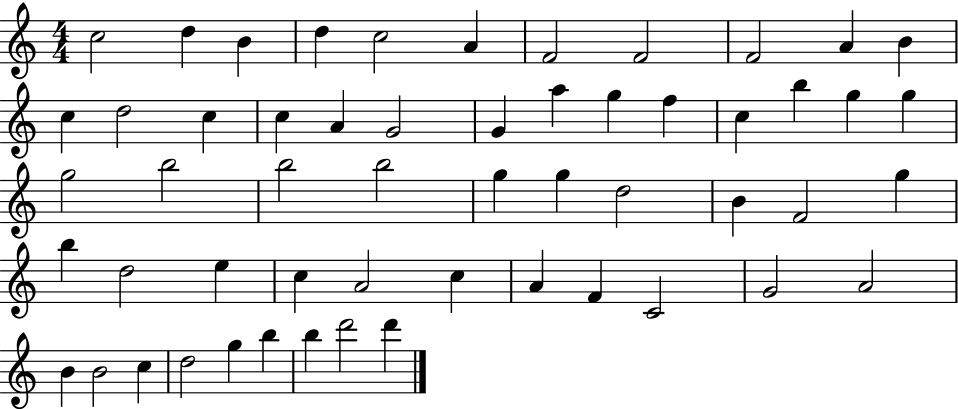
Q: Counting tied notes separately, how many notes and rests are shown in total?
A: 55